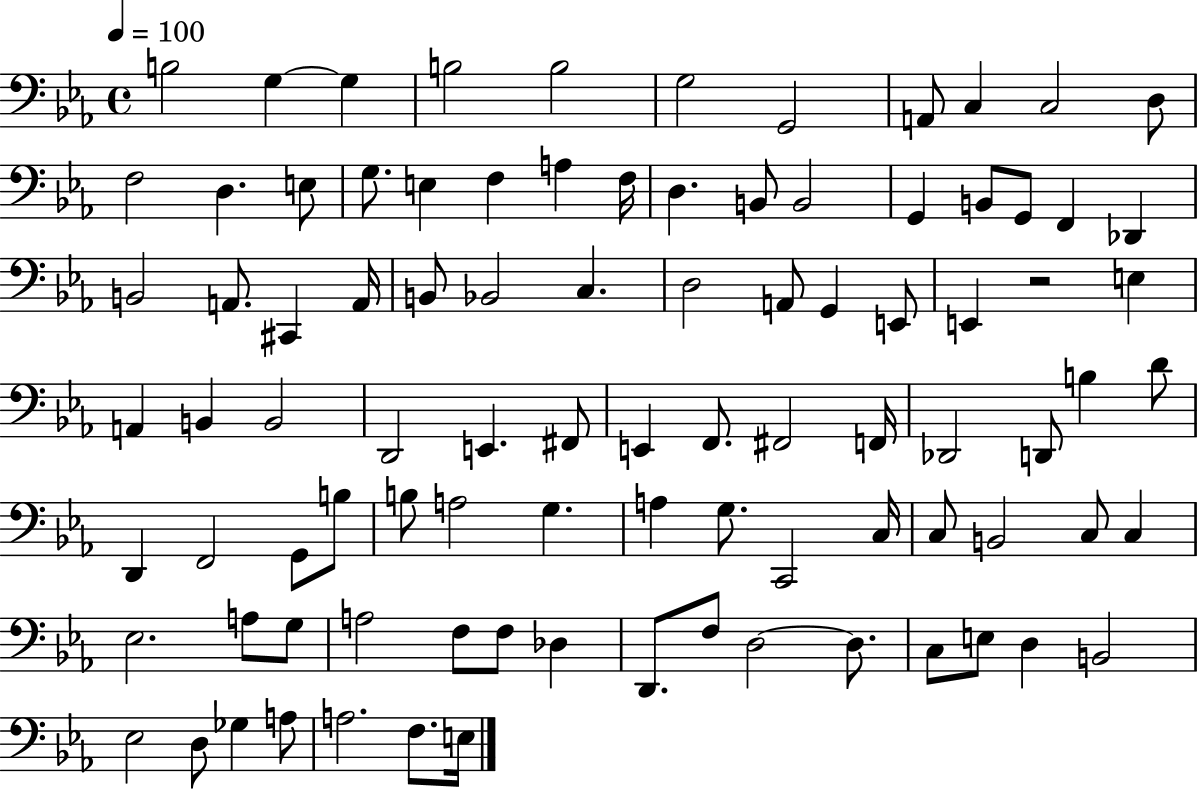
X:1
T:
M:C
L:1/8
Q:1/4=100
K:Eb clef=bass
=B,4 G,2- G,2 | =B,4 =B,4 | G,4 G,,4 | =A,, C,2 C,4 D, |
F,4 D,3 =E, | G,3/2 =E,2 F,2 =A,2 F,/2 | D,3 =B,, =B,,4 | G,,2 =B,, G,, F,,2 _D,,2 |
=B,,4 =A,,3/2 ^C,,2 =A,,/2 | =B,, _B,,4 C,3 | D,4 =A,, G,,2 =E,, | =E,,2 z4 =E,2 |
=A,,2 =B,,2 =B,,4 | D,,4 =E,,3 ^F,, | =E,,2 F,,3/2 ^F,,4 =F,,/2 | _D,,4 =D,, =B,2 =D |
D,,2 F,,4 G,, =B, | =B, =A,4 G,3 | =A,2 G,3/2 C,,4 C,/2 | C, =B,,4 C, C,2 |
E,6 =A, G, | =A,4 F, F, _D,2 | D,,3/2 F, D,4- D,3/2 | C, =E, D,2 =B,,4 |
E,4 D, _G,2 =A, | =A,6 F,3/2 =E,/2 |]